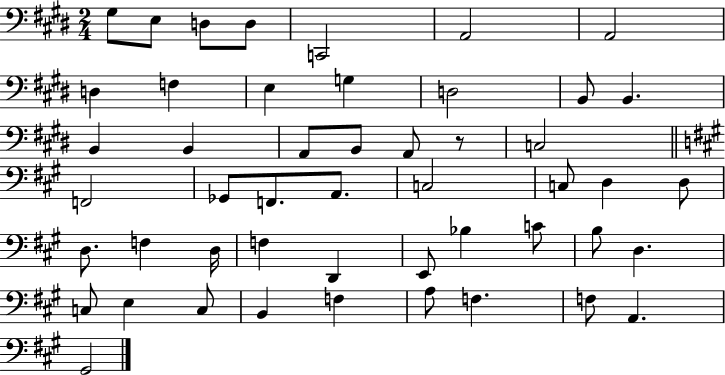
{
  \clef bass
  \numericTimeSignature
  \time 2/4
  \key e \major
  gis8 e8 d8 d8 | c,2 | a,2 | a,2 | \break d4 f4 | e4 g4 | d2 | b,8 b,4. | \break b,4 b,4 | a,8 b,8 a,8 r8 | c2 | \bar "||" \break \key a \major f,2 | ges,8 f,8. a,8. | c2 | c8 d4 d8 | \break d8. f4 d16 | f4 d,4 | e,8 bes4 c'8 | b8 d4. | \break c8 e4 c8 | b,4 f4 | a8 f4. | f8 a,4. | \break gis,2 | \bar "|."
}